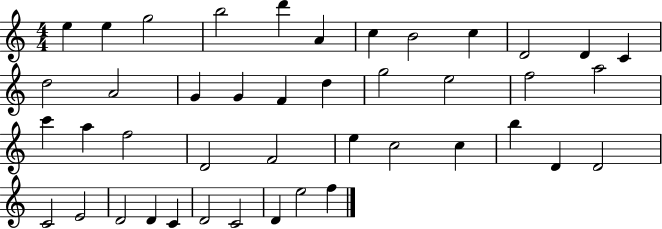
{
  \clef treble
  \numericTimeSignature
  \time 4/4
  \key c \major
  e''4 e''4 g''2 | b''2 d'''4 a'4 | c''4 b'2 c''4 | d'2 d'4 c'4 | \break d''2 a'2 | g'4 g'4 f'4 d''4 | g''2 e''2 | f''2 a''2 | \break c'''4 a''4 f''2 | d'2 f'2 | e''4 c''2 c''4 | b''4 d'4 d'2 | \break c'2 e'2 | d'2 d'4 c'4 | d'2 c'2 | d'4 e''2 f''4 | \break \bar "|."
}